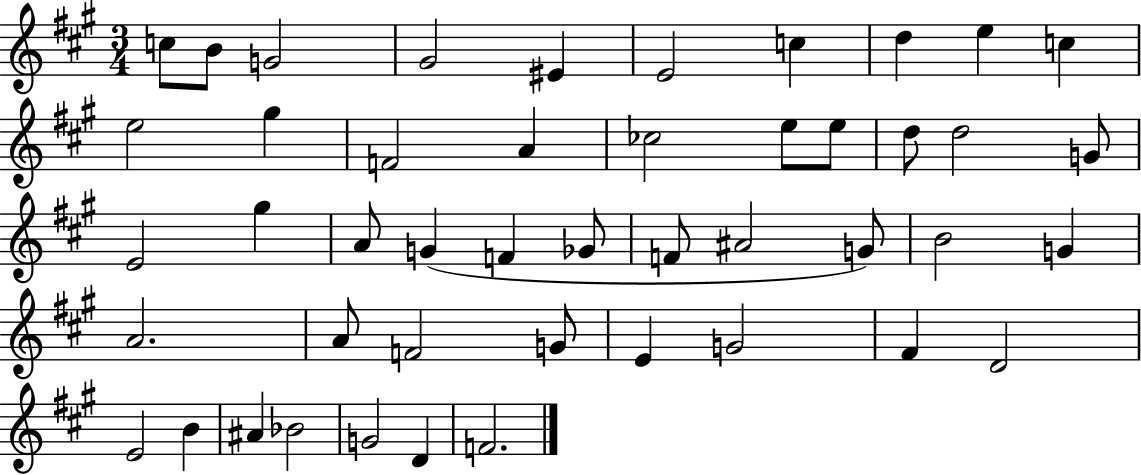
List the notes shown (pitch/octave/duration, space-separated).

C5/e B4/e G4/h G#4/h E#4/q E4/h C5/q D5/q E5/q C5/q E5/h G#5/q F4/h A4/q Cb5/h E5/e E5/e D5/e D5/h G4/e E4/h G#5/q A4/e G4/q F4/q Gb4/e F4/e A#4/h G4/e B4/h G4/q A4/h. A4/e F4/h G4/e E4/q G4/h F#4/q D4/h E4/h B4/q A#4/q Bb4/h G4/h D4/q F4/h.